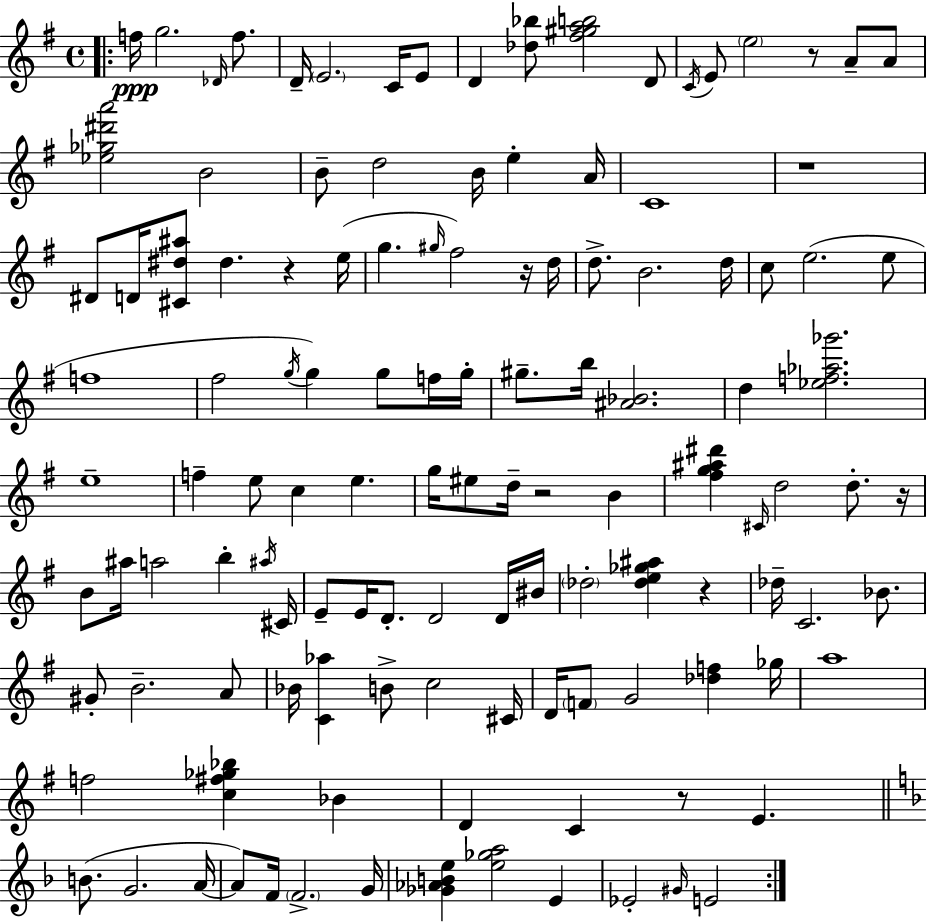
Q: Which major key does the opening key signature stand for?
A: G major